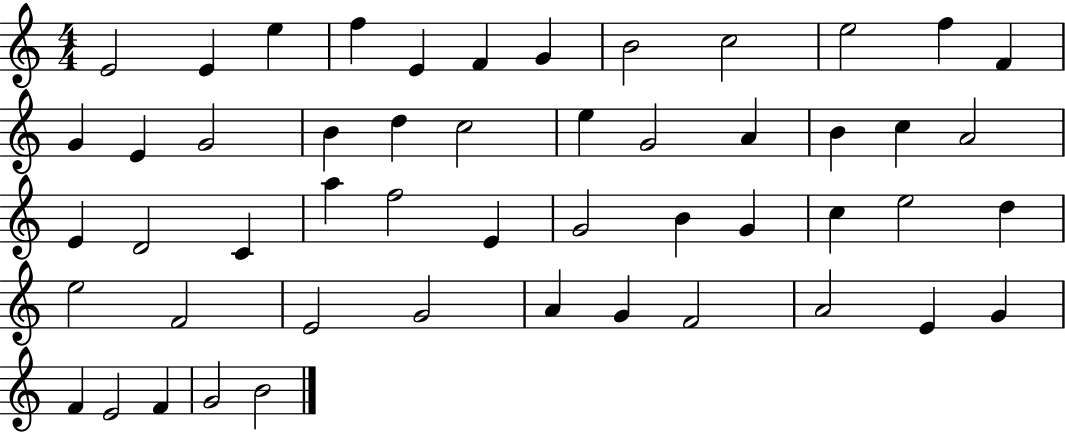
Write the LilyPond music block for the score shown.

{
  \clef treble
  \numericTimeSignature
  \time 4/4
  \key c \major
  e'2 e'4 e''4 | f''4 e'4 f'4 g'4 | b'2 c''2 | e''2 f''4 f'4 | \break g'4 e'4 g'2 | b'4 d''4 c''2 | e''4 g'2 a'4 | b'4 c''4 a'2 | \break e'4 d'2 c'4 | a''4 f''2 e'4 | g'2 b'4 g'4 | c''4 e''2 d''4 | \break e''2 f'2 | e'2 g'2 | a'4 g'4 f'2 | a'2 e'4 g'4 | \break f'4 e'2 f'4 | g'2 b'2 | \bar "|."
}